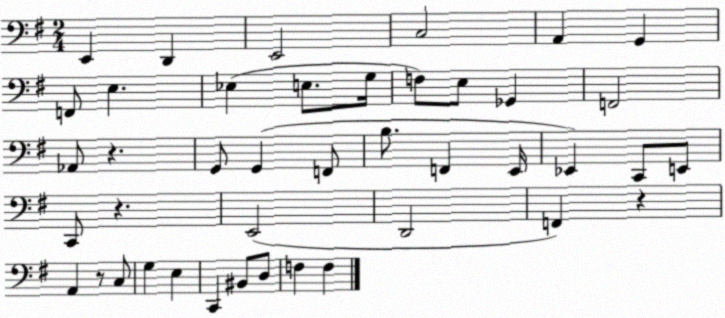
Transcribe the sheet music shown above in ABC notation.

X:1
T:
M:2/4
L:1/8
K:G clef=bass
E,,2 D,,2 | E,,4 | C,4 | A,,2 G,,2 |
=F,, E,3 | (_E,2 =E,3/2 G,/2 | =F,) E, _G,,2 | =F,,4 |
_A,, z3 | G,, (G,,2 =F,, | B,3/2 =F,,2 E,,/2 | _E,,2) C,, =E,, |
C,, z3 | (E,,4 | D,,4 | =F,,2) z2 |
A,,2 z C, | G,2 E,2 | C,,2 ^B,, D, | =F,2 =F,2 |]